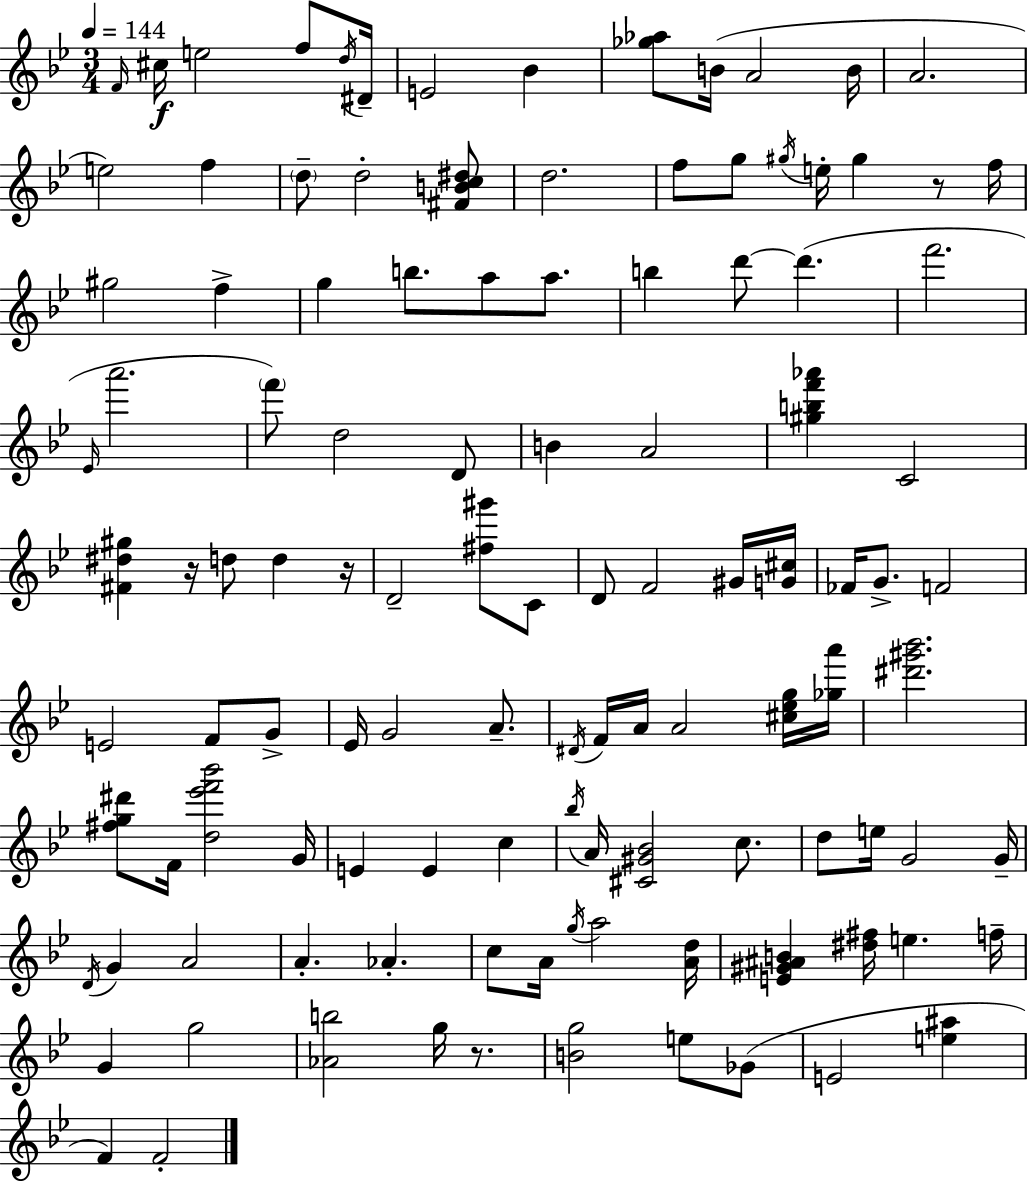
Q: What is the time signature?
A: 3/4